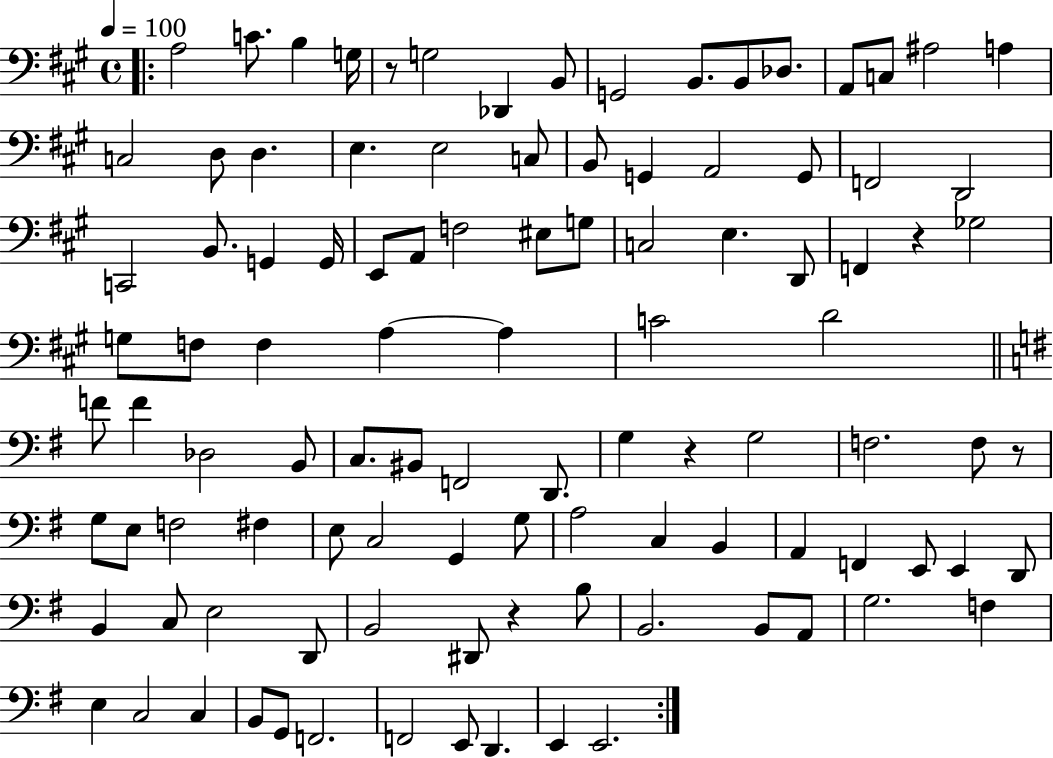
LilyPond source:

{
  \clef bass
  \time 4/4
  \defaultTimeSignature
  \key a \major
  \tempo 4 = 100
  \repeat volta 2 { \bar ".|:" a2 c'8. b4 g16 | r8 g2 des,4 b,8 | g,2 b,8. b,8 des8. | a,8 c8 ais2 a4 | \break c2 d8 d4. | e4. e2 c8 | b,8 g,4 a,2 g,8 | f,2 d,2 | \break c,2 b,8. g,4 g,16 | e,8 a,8 f2 eis8 g8 | c2 e4. d,8 | f,4 r4 ges2 | \break g8 f8 f4 a4~ a4 | c'2 d'2 | \bar "||" \break \key g \major f'8 f'4 des2 b,8 | c8. bis,8 f,2 d,8. | g4 r4 g2 | f2. f8 r8 | \break g8 e8 f2 fis4 | e8 c2 g,4 g8 | a2 c4 b,4 | a,4 f,4 e,8 e,4 d,8 | \break b,4 c8 e2 d,8 | b,2 dis,8 r4 b8 | b,2. b,8 a,8 | g2. f4 | \break e4 c2 c4 | b,8 g,8 f,2. | f,2 e,8 d,4. | e,4 e,2. | \break }
}